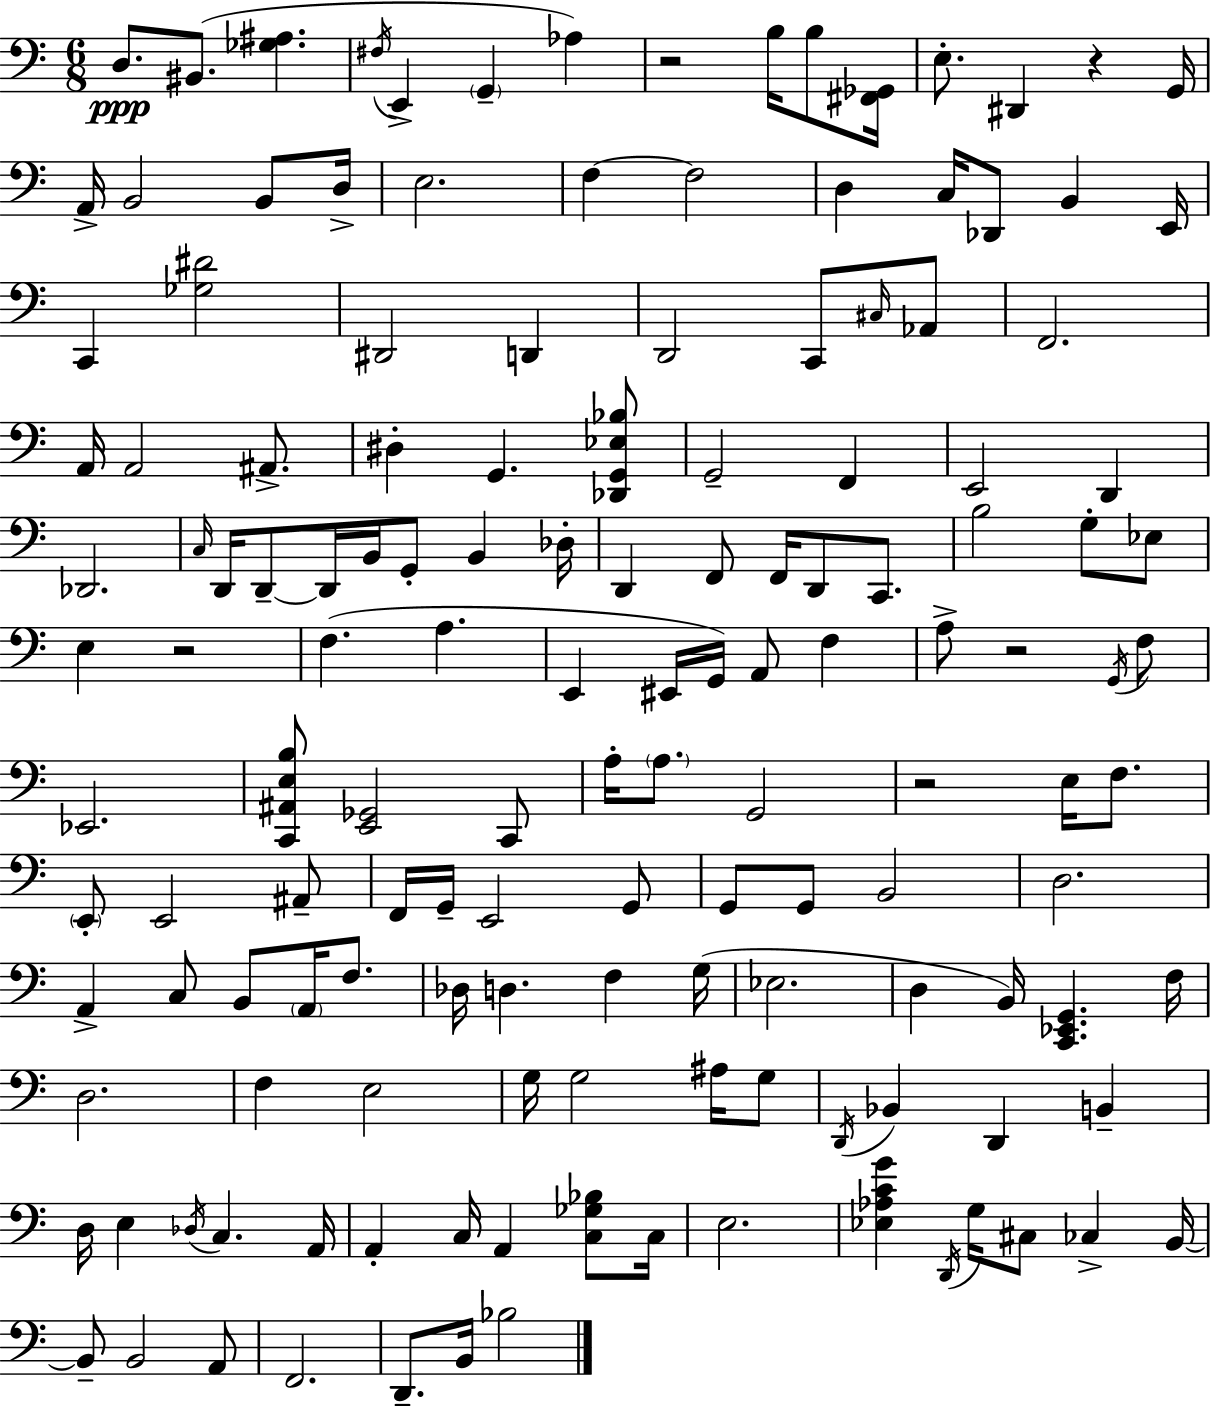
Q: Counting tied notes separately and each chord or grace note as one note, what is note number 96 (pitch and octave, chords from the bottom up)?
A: A2